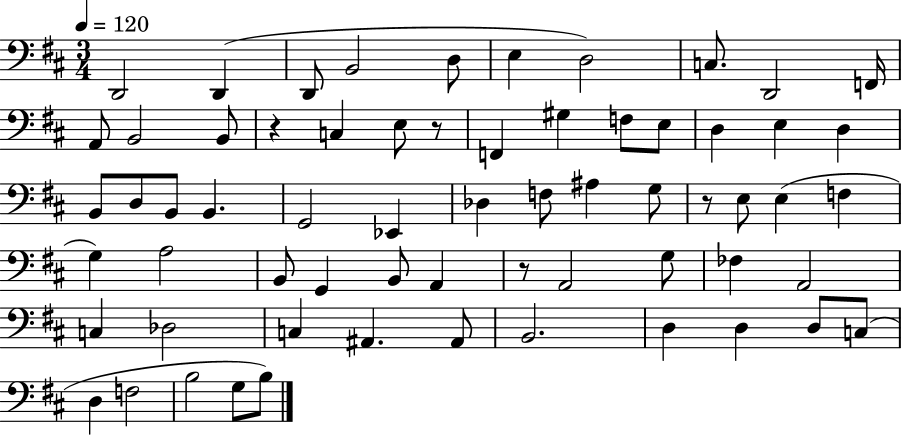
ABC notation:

X:1
T:
M:3/4
L:1/8
Q:1/4=120
K:D clef=bass
D,,4 (D,,2 | D,, B,,4 D, | E,2 D,4) | =C,3/2 D,,4 =F,,/2 |
A,, B,,4 B,, | z2 =C,2 E, z | =F,,2 ^G,2 =F, E, | D,2 E,2 D,2 |
B,, D, B,, B,,3 | G,,4 _E,,2 | _D,2 =F, ^A,2 G, | z E, (E,2 =F,2 |
G,2) A,4 | B,, G,,2 B,, A,,2 | z A,,4 G, | _F,2 A,,4 |
=C,2 _D,4 | =C,2 ^A,,3 ^A,, | B,,6 | D,2 D,2 D, (=C, |
D,2 =F,4 | B,4 G, B,) |]